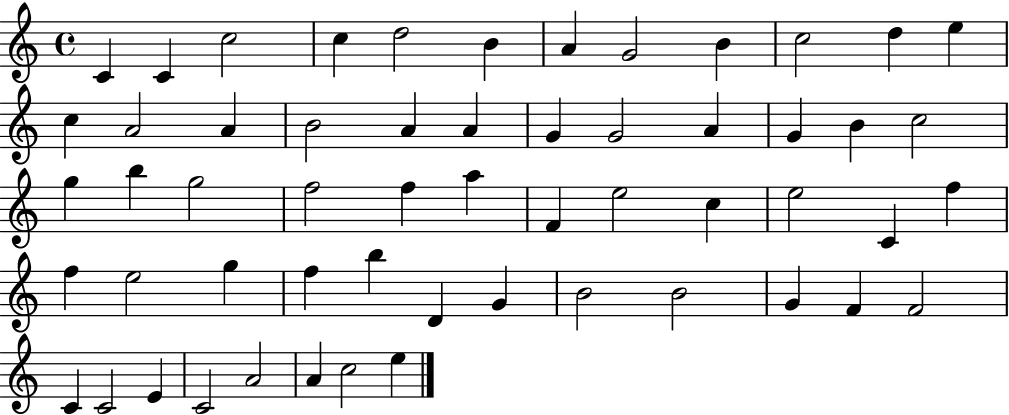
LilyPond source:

{
  \clef treble
  \time 4/4
  \defaultTimeSignature
  \key c \major
  c'4 c'4 c''2 | c''4 d''2 b'4 | a'4 g'2 b'4 | c''2 d''4 e''4 | \break c''4 a'2 a'4 | b'2 a'4 a'4 | g'4 g'2 a'4 | g'4 b'4 c''2 | \break g''4 b''4 g''2 | f''2 f''4 a''4 | f'4 e''2 c''4 | e''2 c'4 f''4 | \break f''4 e''2 g''4 | f''4 b''4 d'4 g'4 | b'2 b'2 | g'4 f'4 f'2 | \break c'4 c'2 e'4 | c'2 a'2 | a'4 c''2 e''4 | \bar "|."
}